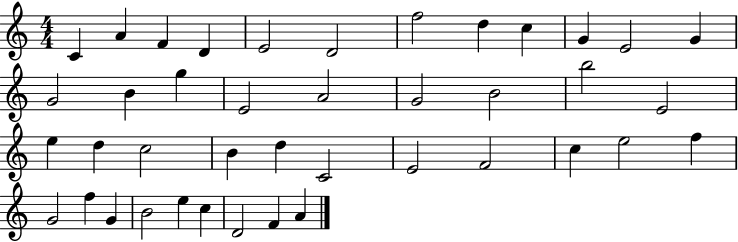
X:1
T:
M:4/4
L:1/8
K:C
C2 A2 F2 D2 | E4 D4 | f4 d2 c2 | G2 E4 G2 |
G4 B2 g2 | E4 A4 | G4 B4 | b4 E4 |
e2 d2 c4 | B2 d2 C4 | E4 F4 | c2 e4 f2 |
G4 f2 G2 | B4 e2 c2 | D4 F2 A2 |]